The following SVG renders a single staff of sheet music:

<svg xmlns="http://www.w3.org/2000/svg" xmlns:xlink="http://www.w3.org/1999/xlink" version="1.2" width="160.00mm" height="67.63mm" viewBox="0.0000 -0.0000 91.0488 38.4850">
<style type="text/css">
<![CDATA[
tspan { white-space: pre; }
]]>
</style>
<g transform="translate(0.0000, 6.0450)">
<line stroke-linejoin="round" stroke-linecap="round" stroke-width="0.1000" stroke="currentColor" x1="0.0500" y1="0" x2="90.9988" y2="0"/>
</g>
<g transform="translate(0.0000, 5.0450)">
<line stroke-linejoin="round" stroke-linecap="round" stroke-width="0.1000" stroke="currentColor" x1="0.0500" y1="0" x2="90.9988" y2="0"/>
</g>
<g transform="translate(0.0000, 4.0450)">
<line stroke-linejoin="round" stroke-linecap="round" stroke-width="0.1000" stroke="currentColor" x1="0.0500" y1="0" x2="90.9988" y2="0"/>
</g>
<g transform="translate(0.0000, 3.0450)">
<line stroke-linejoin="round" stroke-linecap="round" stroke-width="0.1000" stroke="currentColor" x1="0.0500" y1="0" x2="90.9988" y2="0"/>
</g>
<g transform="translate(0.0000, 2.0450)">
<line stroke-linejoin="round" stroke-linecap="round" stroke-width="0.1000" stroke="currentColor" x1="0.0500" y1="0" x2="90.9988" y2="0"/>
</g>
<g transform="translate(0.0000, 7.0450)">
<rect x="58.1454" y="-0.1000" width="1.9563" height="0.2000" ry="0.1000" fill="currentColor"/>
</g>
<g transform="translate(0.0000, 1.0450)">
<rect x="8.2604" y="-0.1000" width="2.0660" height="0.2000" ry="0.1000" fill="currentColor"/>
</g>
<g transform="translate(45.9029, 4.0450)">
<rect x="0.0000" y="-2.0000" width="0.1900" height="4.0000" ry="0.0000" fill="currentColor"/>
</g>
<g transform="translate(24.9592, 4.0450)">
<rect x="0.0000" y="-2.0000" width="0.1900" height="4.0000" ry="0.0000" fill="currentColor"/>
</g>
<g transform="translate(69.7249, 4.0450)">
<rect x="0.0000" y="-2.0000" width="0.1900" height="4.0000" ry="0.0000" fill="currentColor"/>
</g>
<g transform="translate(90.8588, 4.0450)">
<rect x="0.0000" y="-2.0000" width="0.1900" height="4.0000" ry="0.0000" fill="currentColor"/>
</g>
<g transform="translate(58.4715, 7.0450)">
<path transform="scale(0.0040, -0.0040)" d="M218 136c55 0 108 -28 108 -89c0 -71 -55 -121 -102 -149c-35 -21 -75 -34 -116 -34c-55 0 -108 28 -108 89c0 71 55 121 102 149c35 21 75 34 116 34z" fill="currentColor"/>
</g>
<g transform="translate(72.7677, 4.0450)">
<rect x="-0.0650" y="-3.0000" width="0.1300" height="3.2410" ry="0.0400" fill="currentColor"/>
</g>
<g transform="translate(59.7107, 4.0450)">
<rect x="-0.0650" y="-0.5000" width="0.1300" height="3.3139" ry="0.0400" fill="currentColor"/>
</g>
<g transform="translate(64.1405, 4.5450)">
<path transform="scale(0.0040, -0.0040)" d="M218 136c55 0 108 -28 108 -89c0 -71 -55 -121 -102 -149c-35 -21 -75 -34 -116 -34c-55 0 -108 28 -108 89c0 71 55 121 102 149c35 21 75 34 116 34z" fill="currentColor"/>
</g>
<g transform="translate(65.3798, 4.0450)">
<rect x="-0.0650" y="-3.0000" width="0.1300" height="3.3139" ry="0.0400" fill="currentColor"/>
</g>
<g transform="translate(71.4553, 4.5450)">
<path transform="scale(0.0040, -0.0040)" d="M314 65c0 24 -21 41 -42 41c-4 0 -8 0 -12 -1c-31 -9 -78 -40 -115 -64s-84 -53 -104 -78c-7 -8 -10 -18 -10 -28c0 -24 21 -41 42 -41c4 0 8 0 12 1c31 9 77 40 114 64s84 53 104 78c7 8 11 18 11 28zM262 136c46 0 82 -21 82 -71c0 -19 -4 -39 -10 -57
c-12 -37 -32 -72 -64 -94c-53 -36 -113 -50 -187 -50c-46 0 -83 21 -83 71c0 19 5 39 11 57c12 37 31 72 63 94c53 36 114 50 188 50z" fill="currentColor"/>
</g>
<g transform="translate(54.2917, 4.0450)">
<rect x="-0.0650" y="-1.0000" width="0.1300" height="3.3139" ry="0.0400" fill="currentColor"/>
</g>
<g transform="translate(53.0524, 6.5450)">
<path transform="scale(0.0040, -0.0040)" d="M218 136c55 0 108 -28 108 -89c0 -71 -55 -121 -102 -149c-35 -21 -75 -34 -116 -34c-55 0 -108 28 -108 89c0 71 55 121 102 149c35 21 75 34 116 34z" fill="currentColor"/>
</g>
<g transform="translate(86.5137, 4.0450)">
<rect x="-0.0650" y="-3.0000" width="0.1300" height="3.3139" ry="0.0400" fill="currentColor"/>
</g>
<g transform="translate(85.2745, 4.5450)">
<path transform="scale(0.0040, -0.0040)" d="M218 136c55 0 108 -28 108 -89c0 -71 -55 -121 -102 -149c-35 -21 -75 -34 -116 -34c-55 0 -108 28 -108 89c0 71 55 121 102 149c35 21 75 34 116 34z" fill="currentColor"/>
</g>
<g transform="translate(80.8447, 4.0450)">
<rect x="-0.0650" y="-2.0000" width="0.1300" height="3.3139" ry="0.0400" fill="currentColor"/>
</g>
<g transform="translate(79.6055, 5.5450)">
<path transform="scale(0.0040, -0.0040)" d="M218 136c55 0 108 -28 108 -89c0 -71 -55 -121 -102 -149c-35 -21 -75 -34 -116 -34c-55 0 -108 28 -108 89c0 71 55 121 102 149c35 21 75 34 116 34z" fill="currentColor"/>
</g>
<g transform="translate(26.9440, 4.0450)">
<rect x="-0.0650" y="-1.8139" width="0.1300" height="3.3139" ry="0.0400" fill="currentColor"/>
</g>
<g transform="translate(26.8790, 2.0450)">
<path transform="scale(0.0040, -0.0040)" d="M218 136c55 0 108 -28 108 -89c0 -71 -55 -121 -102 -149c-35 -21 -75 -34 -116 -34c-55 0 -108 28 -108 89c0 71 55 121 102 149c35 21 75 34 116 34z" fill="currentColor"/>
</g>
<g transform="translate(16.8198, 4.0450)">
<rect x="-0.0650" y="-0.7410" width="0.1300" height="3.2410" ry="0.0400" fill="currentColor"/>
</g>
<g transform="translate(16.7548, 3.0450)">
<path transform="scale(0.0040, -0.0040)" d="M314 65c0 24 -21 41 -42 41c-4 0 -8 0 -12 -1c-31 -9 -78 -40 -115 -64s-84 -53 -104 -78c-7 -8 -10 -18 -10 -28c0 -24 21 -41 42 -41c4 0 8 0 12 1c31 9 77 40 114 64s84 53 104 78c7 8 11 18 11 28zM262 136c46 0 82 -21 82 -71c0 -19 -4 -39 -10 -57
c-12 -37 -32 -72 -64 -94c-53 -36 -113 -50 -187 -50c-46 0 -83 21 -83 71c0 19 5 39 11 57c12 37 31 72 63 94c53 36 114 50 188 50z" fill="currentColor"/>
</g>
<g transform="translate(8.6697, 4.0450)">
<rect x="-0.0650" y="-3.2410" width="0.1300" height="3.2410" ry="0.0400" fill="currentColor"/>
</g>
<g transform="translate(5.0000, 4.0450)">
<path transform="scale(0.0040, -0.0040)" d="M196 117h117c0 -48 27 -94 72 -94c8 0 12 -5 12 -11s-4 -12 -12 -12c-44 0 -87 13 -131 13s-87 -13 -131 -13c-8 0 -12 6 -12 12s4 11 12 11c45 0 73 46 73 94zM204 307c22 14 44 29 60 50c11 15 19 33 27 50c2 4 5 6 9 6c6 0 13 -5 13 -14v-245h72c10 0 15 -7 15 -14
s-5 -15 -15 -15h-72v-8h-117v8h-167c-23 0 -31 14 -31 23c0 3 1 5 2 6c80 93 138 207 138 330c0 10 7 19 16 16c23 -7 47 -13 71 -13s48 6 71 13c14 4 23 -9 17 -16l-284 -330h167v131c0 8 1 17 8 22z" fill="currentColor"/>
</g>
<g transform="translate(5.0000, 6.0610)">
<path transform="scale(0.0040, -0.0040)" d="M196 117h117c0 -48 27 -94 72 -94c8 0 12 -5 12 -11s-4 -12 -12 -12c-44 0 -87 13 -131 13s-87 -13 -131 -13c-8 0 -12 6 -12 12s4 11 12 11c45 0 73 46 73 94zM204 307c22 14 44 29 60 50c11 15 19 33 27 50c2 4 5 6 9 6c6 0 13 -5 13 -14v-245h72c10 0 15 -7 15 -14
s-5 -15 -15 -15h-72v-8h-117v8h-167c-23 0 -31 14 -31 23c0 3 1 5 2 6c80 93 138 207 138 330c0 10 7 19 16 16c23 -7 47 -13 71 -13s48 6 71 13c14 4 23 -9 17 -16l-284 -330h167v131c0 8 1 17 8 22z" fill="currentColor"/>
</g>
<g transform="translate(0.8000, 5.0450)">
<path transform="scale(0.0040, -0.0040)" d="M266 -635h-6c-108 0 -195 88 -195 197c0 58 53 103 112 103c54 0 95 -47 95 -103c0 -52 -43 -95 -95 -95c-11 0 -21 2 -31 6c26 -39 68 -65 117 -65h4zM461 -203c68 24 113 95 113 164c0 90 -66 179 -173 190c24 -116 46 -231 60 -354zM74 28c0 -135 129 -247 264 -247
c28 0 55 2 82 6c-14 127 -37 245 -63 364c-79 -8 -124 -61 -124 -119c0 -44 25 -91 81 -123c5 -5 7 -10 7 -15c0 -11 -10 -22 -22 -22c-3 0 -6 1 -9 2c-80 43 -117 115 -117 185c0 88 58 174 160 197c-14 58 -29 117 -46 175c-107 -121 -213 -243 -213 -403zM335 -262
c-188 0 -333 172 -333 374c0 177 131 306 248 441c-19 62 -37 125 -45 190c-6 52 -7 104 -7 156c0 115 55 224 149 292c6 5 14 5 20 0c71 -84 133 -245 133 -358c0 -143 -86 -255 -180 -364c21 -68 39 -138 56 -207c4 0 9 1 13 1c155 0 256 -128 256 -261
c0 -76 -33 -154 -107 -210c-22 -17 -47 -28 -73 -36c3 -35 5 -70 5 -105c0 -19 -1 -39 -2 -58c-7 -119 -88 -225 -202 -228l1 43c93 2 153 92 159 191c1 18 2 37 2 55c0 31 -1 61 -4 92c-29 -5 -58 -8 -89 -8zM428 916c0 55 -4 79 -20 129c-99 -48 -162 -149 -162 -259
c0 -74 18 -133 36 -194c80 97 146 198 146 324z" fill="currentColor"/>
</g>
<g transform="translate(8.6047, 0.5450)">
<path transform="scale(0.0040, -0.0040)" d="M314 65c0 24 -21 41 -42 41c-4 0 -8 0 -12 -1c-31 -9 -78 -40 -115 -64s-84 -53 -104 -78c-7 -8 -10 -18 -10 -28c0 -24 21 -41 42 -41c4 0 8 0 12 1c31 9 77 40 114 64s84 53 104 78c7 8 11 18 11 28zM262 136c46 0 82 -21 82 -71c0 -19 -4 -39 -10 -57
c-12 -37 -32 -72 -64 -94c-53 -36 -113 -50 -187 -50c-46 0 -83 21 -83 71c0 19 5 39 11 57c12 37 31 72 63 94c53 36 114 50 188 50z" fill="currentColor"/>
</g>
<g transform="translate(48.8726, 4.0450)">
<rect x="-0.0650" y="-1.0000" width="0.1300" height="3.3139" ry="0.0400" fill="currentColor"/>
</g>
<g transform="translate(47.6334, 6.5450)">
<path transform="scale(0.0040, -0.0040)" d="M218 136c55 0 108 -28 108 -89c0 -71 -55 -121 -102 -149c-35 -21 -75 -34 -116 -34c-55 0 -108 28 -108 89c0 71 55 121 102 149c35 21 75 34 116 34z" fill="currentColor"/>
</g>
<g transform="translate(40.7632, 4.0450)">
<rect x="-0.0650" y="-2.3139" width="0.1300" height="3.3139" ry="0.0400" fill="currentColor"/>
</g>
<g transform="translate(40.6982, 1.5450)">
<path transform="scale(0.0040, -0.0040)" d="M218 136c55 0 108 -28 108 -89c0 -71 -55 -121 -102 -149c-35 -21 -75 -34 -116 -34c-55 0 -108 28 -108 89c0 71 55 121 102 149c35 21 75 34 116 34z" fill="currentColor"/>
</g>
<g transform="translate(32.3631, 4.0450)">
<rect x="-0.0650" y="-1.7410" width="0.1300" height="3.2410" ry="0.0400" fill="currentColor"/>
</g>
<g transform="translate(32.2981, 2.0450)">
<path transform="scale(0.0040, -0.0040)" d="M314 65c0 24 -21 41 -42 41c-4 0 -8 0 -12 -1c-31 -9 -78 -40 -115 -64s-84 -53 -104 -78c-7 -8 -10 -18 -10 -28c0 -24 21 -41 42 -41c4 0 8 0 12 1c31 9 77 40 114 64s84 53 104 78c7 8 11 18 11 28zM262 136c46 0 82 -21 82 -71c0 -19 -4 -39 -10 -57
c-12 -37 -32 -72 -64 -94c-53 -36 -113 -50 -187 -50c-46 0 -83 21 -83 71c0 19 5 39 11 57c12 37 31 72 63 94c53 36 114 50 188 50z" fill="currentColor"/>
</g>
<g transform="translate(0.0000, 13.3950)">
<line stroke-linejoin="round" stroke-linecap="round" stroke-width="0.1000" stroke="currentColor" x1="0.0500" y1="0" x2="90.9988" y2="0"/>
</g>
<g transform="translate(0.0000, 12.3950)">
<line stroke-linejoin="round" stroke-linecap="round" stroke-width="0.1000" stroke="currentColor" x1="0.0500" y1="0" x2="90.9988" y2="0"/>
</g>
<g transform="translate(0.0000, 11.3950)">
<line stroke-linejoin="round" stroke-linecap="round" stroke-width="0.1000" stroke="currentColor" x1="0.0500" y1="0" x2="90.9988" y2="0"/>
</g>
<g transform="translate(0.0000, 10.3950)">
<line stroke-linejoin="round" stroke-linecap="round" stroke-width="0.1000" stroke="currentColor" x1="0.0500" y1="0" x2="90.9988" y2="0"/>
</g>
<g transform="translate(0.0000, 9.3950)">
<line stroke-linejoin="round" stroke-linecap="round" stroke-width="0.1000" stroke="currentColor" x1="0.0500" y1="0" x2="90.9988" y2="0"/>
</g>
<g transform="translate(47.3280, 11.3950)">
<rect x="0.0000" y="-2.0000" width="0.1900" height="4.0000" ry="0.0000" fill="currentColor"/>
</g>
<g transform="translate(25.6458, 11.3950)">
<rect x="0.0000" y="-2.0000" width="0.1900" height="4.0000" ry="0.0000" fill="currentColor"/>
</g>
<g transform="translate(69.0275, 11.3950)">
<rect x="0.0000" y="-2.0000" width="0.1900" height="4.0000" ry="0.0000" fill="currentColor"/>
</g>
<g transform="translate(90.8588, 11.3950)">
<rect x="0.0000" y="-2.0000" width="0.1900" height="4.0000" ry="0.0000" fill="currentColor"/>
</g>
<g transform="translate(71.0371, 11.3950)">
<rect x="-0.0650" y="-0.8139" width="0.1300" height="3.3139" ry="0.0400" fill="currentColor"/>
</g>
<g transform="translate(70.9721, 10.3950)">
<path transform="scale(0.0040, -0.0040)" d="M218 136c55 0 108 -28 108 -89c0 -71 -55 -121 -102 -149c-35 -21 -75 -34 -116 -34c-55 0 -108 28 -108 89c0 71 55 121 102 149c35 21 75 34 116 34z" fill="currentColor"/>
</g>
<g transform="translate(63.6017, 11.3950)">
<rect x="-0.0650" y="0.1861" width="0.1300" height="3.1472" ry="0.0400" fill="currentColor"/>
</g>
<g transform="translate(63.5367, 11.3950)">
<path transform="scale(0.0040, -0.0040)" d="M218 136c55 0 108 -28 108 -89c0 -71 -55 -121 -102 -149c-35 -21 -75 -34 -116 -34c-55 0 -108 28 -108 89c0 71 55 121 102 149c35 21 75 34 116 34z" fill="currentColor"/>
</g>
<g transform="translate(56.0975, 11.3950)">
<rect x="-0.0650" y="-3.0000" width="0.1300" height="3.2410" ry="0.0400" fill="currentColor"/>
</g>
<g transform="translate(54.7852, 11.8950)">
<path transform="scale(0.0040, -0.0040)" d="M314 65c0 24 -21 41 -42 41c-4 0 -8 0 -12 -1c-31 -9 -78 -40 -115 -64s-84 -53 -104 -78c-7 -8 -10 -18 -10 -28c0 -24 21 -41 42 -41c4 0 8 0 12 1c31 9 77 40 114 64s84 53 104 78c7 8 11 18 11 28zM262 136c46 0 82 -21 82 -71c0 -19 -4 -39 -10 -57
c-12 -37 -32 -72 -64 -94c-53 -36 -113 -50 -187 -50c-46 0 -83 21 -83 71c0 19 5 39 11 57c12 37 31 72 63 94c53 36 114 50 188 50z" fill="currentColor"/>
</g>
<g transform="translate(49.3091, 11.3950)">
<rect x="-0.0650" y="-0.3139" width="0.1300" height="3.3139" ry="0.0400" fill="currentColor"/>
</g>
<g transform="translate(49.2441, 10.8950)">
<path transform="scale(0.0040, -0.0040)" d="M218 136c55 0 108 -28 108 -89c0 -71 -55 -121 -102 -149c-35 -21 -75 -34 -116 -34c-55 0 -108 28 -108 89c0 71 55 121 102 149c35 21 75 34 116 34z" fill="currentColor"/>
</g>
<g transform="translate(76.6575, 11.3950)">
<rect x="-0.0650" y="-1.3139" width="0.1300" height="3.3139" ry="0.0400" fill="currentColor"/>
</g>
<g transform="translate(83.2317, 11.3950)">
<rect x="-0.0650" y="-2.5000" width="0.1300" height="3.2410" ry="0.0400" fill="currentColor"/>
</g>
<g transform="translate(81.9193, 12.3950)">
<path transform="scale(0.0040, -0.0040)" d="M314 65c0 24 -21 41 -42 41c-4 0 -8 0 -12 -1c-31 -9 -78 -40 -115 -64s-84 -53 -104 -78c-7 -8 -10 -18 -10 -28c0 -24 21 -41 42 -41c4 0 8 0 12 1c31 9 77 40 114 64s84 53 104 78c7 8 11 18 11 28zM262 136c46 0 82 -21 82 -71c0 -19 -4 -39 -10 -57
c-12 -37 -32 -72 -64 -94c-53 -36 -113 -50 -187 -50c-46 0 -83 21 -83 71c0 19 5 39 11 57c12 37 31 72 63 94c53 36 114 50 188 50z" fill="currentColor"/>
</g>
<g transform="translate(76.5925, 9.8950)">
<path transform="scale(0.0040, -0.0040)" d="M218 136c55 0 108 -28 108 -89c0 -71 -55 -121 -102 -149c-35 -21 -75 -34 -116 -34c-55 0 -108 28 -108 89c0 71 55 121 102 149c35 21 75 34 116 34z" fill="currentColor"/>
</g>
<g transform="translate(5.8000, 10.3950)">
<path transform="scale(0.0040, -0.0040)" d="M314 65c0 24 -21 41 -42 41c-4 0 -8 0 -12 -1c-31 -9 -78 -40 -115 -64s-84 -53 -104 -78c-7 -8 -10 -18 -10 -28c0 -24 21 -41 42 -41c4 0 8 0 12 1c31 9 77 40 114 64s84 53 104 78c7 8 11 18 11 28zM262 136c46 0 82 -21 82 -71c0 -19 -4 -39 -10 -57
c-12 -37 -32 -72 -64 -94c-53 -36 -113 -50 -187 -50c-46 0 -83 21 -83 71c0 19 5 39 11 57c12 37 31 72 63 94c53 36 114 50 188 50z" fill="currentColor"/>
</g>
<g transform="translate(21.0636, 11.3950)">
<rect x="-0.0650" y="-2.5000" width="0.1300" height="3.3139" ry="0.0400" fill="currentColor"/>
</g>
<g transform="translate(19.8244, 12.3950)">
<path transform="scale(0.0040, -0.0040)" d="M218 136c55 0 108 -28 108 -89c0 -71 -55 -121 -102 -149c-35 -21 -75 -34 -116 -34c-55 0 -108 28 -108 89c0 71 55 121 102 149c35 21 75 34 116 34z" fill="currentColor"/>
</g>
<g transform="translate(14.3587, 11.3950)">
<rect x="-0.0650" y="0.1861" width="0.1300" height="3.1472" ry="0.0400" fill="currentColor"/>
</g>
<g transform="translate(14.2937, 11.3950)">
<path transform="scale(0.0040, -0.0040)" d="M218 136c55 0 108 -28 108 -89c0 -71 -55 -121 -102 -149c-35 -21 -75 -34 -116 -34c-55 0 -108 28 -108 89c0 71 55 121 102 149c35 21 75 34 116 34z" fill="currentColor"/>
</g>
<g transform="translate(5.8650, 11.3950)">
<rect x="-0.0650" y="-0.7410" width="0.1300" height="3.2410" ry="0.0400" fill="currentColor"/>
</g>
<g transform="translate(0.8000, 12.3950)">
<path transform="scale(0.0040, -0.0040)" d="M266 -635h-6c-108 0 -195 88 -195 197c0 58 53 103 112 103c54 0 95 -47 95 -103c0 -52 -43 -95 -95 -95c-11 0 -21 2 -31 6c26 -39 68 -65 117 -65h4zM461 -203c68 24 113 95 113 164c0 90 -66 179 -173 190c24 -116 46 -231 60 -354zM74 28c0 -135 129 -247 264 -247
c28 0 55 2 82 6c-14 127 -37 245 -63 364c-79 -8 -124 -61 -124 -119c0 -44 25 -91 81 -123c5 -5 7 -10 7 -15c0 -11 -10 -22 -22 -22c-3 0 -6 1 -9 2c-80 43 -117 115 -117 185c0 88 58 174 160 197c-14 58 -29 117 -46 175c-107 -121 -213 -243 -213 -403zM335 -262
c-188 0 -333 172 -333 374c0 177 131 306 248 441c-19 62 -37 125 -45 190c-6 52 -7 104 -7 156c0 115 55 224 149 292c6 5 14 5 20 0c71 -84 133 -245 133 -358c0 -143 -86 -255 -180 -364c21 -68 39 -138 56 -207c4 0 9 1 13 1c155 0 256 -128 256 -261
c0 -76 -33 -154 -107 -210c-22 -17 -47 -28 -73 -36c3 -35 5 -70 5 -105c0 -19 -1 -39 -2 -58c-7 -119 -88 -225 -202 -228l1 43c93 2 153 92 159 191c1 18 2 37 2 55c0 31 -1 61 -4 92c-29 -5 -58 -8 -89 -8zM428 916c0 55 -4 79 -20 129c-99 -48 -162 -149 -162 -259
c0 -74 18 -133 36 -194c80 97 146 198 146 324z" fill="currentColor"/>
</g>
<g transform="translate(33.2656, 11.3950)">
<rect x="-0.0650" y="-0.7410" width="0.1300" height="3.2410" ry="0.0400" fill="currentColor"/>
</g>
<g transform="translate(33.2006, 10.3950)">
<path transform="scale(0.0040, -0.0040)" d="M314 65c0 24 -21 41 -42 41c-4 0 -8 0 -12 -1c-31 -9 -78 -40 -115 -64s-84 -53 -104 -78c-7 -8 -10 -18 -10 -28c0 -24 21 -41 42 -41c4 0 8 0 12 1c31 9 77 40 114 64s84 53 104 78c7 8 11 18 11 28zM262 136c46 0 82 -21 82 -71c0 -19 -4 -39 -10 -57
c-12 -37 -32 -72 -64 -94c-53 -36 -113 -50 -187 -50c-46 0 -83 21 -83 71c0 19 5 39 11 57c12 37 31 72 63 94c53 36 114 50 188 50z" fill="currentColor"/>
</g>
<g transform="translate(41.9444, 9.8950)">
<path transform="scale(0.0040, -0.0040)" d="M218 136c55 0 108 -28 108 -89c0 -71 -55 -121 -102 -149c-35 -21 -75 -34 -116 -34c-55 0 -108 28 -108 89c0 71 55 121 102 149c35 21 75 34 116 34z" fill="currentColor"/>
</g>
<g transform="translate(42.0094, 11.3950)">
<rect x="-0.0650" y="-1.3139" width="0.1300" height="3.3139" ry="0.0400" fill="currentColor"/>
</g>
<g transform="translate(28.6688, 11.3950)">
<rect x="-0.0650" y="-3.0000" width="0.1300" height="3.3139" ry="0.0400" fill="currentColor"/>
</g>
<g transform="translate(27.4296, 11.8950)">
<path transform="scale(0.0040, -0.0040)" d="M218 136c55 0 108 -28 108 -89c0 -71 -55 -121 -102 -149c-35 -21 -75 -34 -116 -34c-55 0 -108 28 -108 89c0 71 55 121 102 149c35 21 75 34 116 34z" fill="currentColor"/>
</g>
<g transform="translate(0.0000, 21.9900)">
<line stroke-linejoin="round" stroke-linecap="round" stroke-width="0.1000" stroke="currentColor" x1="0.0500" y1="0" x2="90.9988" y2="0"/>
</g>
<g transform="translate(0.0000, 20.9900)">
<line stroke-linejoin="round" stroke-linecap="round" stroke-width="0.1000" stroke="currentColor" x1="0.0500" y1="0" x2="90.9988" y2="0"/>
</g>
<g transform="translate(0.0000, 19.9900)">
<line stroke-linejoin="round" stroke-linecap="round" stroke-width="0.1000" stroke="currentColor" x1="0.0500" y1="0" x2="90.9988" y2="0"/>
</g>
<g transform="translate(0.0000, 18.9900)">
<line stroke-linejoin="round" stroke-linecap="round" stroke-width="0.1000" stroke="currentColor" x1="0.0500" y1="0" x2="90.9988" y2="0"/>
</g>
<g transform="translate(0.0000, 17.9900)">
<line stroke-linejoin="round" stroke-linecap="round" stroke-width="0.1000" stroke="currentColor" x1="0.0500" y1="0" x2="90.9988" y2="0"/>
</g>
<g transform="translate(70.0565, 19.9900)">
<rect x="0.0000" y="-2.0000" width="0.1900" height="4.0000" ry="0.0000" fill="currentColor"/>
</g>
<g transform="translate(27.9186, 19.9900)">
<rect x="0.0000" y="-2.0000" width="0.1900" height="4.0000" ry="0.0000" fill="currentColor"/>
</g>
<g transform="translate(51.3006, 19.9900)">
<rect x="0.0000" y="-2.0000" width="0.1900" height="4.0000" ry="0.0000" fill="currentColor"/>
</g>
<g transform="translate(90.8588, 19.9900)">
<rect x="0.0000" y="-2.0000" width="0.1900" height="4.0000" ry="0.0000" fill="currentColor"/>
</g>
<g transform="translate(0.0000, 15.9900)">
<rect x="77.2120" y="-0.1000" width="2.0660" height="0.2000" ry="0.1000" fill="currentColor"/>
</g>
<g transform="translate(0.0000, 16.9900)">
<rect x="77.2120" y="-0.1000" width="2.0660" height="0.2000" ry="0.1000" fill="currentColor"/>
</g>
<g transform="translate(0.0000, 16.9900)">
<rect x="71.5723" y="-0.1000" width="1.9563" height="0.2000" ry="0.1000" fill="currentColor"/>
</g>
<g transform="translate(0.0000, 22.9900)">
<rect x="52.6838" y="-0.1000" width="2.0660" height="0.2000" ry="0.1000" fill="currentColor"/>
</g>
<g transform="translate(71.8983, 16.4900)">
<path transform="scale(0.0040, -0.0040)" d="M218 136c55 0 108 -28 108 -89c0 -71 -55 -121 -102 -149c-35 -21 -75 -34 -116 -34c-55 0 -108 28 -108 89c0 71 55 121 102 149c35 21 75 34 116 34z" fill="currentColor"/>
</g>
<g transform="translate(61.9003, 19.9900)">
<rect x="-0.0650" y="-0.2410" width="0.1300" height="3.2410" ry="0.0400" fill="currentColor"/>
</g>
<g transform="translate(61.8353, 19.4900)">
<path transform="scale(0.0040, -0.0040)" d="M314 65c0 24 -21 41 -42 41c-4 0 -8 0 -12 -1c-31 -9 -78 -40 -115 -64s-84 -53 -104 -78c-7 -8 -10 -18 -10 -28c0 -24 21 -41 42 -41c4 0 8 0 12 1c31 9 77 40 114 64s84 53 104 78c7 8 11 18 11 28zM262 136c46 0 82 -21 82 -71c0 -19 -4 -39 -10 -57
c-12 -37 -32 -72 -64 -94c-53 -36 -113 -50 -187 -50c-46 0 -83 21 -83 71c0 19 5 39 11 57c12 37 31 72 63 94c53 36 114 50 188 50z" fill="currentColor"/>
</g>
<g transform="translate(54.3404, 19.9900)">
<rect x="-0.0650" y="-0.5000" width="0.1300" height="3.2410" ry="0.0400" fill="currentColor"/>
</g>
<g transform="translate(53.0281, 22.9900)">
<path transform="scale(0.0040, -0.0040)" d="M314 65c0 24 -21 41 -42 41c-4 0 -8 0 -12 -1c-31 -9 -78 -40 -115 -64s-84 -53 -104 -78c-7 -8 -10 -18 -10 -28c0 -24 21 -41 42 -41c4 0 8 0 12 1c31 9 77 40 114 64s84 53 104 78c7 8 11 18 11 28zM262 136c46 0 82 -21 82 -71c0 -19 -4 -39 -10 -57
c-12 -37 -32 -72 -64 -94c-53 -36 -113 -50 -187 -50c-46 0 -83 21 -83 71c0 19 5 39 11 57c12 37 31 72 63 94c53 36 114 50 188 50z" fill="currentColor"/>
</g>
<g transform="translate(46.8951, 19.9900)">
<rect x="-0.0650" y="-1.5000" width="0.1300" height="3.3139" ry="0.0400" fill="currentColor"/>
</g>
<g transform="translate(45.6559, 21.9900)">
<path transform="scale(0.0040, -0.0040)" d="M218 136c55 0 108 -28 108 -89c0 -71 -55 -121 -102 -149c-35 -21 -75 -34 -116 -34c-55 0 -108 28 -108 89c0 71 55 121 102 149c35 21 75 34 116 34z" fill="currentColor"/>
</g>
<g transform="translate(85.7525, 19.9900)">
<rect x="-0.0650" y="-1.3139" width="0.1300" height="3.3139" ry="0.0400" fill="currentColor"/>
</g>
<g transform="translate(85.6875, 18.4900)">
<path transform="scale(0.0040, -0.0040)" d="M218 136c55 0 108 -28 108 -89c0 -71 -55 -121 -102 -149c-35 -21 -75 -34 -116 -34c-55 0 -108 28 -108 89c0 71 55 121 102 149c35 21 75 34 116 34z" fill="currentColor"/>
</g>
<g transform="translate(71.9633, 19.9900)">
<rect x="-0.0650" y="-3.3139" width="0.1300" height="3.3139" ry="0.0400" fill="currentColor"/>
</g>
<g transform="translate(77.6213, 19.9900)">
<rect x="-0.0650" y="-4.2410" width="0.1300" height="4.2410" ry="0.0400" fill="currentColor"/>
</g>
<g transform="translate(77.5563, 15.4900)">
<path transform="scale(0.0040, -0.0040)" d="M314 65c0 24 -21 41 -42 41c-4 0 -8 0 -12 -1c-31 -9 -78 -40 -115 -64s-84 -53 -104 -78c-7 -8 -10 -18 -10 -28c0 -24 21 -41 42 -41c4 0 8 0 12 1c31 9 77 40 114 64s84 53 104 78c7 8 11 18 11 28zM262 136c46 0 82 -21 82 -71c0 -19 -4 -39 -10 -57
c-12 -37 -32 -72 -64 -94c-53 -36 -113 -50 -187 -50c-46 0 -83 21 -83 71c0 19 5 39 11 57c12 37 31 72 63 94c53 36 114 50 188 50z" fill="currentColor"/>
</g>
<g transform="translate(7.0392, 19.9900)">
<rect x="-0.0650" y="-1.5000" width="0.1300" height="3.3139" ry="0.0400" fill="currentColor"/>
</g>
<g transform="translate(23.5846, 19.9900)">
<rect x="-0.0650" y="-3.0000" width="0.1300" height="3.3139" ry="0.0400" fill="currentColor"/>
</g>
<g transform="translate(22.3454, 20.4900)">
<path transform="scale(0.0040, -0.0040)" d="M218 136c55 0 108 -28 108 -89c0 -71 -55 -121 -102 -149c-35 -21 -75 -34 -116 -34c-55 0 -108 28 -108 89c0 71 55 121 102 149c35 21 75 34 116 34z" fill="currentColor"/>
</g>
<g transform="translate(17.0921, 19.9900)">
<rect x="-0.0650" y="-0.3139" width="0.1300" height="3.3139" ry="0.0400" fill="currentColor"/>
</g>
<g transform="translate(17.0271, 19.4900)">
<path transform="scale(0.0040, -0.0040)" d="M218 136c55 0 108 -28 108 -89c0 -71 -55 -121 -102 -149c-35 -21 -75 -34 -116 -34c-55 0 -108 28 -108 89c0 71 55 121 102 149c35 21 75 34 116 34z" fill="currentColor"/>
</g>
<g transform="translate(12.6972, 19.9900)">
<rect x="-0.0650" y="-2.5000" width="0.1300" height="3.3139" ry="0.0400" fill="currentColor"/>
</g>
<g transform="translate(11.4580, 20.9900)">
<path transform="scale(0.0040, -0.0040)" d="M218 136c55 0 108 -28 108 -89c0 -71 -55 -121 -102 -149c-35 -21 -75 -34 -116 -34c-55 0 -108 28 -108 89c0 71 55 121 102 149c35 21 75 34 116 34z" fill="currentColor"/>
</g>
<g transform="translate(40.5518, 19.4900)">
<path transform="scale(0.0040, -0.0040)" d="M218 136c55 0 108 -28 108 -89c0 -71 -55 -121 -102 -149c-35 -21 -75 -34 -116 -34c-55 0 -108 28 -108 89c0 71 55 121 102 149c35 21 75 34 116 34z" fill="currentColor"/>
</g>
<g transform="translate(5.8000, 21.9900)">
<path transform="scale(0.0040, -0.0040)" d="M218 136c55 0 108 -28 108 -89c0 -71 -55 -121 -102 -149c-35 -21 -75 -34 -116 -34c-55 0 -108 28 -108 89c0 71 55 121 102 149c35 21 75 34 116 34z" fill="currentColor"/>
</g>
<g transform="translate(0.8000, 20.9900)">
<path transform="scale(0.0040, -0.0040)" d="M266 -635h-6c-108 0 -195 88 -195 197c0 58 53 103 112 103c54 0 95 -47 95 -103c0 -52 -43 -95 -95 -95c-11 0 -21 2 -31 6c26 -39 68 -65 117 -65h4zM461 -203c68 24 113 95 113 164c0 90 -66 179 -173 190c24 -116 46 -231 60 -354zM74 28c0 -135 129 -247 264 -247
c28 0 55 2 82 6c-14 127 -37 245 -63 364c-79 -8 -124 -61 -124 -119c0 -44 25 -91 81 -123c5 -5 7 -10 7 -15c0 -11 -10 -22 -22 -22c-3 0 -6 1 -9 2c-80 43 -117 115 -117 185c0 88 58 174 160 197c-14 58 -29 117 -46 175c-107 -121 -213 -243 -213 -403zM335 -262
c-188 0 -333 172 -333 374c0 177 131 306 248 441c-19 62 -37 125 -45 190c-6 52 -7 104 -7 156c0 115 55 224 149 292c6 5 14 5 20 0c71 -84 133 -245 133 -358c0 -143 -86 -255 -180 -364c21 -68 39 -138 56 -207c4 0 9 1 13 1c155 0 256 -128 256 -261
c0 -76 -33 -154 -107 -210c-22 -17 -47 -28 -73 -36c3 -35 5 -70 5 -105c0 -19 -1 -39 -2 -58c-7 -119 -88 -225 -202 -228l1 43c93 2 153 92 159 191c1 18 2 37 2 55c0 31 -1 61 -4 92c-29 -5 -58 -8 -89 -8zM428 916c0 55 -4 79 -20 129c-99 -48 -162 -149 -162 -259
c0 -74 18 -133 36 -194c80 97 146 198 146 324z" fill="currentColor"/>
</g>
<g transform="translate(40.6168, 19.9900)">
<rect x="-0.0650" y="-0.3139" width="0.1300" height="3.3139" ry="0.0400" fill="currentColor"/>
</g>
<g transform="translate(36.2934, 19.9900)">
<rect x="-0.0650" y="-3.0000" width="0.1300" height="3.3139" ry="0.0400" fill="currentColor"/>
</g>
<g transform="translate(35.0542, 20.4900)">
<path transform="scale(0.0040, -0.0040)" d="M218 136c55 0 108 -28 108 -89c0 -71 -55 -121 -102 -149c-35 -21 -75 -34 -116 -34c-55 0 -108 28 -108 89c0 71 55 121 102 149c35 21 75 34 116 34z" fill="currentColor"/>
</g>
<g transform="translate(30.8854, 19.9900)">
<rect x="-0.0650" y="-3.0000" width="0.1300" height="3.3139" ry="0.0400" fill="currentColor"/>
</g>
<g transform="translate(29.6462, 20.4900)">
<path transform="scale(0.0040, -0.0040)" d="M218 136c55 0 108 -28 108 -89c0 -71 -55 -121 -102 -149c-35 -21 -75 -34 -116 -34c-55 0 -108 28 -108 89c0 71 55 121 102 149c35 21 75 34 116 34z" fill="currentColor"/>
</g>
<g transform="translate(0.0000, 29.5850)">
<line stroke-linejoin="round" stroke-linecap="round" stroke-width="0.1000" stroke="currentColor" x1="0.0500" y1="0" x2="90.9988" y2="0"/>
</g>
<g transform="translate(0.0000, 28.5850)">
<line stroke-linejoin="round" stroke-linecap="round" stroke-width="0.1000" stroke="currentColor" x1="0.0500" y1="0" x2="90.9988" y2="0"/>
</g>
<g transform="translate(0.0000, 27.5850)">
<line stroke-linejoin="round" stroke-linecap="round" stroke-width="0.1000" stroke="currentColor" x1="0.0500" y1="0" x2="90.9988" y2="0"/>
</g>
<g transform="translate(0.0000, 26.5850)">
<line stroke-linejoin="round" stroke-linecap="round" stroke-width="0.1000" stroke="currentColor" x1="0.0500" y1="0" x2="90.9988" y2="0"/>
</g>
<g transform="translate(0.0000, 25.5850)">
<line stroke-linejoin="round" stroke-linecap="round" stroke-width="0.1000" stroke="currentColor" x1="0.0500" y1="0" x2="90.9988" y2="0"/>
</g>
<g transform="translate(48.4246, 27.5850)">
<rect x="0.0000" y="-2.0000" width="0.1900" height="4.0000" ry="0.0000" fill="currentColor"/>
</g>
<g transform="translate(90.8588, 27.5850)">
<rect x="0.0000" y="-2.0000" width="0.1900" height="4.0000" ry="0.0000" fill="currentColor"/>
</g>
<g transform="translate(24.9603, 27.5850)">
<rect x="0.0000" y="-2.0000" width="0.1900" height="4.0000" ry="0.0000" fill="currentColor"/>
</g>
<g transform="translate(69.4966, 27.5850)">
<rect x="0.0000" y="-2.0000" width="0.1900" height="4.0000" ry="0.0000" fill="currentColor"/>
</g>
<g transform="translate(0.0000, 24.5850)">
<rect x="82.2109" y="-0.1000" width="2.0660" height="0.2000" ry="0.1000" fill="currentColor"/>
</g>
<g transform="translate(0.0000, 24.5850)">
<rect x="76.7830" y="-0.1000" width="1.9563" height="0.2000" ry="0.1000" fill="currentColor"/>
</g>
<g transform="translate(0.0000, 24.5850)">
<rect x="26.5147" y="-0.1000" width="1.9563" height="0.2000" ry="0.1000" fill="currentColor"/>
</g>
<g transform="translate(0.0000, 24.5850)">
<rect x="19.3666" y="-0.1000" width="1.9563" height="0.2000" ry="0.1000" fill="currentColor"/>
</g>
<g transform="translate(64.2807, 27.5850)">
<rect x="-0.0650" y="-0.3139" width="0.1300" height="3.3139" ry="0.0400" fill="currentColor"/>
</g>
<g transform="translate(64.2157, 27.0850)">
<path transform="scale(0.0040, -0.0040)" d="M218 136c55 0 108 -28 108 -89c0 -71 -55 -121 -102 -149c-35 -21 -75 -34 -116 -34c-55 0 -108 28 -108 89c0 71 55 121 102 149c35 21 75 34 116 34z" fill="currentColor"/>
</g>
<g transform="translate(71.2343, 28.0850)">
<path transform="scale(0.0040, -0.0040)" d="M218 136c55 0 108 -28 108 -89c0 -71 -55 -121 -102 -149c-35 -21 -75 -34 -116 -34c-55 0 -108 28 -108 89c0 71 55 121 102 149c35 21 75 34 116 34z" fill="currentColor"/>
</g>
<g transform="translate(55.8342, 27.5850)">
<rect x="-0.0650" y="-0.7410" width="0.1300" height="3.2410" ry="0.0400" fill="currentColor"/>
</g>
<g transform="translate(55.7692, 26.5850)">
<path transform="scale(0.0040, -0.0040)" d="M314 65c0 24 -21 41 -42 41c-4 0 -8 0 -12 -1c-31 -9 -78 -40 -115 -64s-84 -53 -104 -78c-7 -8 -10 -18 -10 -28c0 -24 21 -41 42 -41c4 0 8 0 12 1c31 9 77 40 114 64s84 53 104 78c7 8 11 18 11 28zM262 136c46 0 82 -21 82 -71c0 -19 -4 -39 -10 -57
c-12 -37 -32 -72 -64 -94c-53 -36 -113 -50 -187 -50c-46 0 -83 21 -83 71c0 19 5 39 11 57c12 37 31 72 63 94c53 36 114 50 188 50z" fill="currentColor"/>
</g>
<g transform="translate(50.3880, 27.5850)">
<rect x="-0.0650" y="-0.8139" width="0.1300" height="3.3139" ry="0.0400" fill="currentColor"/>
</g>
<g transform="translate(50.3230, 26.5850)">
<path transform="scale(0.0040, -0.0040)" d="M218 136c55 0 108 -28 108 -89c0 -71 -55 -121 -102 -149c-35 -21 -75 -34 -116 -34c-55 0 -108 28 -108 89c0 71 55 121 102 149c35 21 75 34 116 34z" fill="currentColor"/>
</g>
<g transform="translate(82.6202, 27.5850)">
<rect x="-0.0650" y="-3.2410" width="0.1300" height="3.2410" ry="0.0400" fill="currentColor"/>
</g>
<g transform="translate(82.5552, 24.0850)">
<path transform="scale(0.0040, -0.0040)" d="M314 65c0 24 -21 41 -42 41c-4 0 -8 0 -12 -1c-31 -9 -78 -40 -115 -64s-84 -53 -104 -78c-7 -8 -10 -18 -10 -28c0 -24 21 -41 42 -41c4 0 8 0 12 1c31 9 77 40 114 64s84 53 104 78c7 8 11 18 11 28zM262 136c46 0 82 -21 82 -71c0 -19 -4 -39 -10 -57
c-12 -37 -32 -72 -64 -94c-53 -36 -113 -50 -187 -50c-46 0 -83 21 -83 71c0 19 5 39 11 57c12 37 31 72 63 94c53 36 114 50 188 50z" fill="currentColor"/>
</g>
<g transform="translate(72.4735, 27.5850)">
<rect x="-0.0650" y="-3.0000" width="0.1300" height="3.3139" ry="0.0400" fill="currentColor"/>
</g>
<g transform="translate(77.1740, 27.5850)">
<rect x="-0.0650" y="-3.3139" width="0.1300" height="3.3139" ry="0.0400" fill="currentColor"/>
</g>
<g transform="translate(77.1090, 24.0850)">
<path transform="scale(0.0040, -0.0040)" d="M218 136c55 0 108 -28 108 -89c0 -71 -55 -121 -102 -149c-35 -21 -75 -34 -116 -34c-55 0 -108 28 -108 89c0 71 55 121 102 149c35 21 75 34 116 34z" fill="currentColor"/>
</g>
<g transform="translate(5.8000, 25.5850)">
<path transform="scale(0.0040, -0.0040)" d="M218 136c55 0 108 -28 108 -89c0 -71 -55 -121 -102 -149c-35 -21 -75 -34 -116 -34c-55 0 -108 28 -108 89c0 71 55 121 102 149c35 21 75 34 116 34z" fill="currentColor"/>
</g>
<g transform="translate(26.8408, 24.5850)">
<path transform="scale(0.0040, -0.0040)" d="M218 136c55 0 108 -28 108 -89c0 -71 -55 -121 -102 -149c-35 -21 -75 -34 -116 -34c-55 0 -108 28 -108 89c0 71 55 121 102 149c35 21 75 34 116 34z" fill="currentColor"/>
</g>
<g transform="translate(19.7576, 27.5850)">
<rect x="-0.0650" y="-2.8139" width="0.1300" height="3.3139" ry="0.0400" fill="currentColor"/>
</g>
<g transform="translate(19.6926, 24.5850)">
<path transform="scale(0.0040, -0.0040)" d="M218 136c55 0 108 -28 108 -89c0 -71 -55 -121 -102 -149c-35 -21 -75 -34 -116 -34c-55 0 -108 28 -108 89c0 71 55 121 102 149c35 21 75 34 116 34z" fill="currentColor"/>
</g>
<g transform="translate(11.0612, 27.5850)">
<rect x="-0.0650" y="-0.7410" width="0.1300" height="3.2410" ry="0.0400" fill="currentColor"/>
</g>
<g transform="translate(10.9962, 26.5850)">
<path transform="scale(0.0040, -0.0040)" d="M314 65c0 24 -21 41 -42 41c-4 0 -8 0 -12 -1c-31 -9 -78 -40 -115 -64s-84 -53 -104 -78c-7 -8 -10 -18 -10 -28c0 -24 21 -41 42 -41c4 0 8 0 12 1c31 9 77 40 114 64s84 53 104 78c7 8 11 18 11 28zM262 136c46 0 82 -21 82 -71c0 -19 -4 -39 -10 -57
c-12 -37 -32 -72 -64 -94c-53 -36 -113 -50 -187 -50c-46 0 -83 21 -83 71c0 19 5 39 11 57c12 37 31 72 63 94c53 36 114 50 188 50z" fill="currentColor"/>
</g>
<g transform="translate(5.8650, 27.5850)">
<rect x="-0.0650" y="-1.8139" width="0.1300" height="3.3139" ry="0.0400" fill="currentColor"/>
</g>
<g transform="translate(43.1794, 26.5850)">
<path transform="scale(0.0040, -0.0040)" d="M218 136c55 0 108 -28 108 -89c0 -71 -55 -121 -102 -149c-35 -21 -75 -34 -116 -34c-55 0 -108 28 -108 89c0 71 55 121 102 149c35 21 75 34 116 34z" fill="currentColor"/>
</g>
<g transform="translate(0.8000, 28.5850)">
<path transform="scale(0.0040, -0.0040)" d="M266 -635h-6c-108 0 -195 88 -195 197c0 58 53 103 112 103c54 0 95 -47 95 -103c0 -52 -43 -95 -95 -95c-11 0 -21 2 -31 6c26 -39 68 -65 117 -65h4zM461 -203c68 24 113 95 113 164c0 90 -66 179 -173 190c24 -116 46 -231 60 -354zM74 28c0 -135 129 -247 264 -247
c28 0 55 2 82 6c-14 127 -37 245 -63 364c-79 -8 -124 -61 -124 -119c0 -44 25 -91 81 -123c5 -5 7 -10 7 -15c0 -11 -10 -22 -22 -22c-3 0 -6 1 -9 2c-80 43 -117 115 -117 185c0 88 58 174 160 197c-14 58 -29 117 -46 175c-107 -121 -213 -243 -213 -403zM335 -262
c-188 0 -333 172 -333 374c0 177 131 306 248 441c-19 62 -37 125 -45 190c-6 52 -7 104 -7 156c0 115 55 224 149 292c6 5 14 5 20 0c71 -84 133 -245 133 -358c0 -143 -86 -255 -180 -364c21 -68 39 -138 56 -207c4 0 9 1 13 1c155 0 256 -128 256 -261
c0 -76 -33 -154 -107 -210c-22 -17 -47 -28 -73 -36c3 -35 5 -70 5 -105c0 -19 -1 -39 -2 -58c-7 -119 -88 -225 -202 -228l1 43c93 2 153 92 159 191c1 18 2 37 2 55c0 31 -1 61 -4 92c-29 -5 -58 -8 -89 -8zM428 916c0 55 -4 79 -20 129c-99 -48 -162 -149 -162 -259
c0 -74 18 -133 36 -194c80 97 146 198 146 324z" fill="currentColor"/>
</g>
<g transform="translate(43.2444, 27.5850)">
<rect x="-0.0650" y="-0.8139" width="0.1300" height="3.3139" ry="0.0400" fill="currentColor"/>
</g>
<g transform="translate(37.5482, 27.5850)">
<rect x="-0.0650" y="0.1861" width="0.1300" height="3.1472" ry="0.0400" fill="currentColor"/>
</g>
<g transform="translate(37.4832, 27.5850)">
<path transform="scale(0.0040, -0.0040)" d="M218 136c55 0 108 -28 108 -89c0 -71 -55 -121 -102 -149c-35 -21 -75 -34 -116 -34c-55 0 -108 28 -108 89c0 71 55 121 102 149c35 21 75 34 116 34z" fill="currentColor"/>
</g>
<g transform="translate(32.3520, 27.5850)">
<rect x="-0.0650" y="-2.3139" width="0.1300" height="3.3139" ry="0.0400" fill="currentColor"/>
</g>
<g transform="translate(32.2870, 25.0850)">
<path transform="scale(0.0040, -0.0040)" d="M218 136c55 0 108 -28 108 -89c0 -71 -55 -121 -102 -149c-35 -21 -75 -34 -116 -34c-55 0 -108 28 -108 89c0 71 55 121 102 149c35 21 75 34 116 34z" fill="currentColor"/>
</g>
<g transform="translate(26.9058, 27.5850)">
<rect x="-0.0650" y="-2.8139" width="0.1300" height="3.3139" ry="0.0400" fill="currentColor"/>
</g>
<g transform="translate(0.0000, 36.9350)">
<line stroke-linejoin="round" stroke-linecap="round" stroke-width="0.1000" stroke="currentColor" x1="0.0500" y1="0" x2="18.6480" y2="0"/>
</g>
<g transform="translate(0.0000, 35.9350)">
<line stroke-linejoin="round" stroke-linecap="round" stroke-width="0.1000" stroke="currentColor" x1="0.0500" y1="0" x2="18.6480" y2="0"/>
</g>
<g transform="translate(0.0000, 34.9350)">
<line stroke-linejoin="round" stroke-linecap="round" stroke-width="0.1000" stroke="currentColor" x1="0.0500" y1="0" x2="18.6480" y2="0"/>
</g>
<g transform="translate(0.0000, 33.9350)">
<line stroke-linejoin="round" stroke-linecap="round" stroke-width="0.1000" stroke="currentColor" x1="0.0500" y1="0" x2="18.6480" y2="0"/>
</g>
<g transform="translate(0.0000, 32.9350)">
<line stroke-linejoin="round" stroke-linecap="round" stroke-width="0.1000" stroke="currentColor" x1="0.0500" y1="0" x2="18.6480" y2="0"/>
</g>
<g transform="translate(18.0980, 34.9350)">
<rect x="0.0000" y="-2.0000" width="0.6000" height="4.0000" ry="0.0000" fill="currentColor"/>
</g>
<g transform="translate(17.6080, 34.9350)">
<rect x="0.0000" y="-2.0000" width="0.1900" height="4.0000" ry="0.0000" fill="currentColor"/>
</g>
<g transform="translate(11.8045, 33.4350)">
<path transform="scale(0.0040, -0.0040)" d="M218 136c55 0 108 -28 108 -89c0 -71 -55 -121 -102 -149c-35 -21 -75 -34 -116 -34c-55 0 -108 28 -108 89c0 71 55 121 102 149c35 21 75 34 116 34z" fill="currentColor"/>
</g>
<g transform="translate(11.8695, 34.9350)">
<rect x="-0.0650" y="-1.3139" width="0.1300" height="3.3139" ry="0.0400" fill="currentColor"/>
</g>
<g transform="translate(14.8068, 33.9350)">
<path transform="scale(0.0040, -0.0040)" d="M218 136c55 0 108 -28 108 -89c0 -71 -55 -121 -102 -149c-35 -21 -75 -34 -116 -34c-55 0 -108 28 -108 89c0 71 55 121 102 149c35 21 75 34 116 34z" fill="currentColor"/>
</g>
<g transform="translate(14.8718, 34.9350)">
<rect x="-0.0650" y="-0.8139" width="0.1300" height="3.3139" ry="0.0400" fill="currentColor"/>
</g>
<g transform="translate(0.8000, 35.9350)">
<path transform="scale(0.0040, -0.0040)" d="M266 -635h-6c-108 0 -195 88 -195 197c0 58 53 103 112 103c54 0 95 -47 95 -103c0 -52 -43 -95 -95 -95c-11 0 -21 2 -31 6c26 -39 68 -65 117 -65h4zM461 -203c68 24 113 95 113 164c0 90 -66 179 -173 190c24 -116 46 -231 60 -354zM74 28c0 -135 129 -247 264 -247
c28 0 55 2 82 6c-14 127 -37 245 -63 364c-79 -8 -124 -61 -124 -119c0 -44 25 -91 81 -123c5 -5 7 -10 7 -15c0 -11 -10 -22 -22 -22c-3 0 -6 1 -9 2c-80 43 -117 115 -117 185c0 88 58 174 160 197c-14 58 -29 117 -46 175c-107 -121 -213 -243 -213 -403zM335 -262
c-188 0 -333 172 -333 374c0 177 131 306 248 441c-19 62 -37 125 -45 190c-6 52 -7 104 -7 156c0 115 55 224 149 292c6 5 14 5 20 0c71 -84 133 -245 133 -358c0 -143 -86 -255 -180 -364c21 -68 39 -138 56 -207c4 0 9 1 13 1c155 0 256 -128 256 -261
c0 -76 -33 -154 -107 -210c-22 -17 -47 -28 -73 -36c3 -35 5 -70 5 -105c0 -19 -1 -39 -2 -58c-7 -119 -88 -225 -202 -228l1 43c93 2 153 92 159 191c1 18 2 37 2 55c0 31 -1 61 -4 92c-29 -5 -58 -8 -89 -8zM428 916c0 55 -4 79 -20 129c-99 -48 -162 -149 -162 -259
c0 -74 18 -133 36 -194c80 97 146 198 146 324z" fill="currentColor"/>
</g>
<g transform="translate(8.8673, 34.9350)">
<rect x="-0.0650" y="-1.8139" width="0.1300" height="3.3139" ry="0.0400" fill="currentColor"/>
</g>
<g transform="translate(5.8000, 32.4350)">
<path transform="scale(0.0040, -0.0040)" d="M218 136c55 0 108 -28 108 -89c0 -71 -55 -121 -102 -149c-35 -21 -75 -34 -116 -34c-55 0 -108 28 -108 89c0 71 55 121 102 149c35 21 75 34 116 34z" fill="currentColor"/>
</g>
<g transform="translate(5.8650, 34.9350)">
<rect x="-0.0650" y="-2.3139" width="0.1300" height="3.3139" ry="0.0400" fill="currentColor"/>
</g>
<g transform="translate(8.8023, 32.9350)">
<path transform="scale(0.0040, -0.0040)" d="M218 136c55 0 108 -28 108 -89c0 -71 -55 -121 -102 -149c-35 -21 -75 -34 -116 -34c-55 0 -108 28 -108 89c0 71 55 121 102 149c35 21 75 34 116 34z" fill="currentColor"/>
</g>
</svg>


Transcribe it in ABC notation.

X:1
T:
M:4/4
L:1/8
K:C
b4 d4 | f2 f4 g2 | D2 D2 C2 A2 | A4 F2 A2 |
d4 B2 G2 | A2 d4 e2 | c2 A4 B2 | d2 e2 G4 |
E2 G2 c2 A2 | A2 A2 c2 E2 | C4 c4 | b2 d'4 e2 |
f2 d4 a2 | a2 g2 B2 d2 | d2 d4 c2 | A2 b2 b4 |
g2 f2 e2 d2 |]